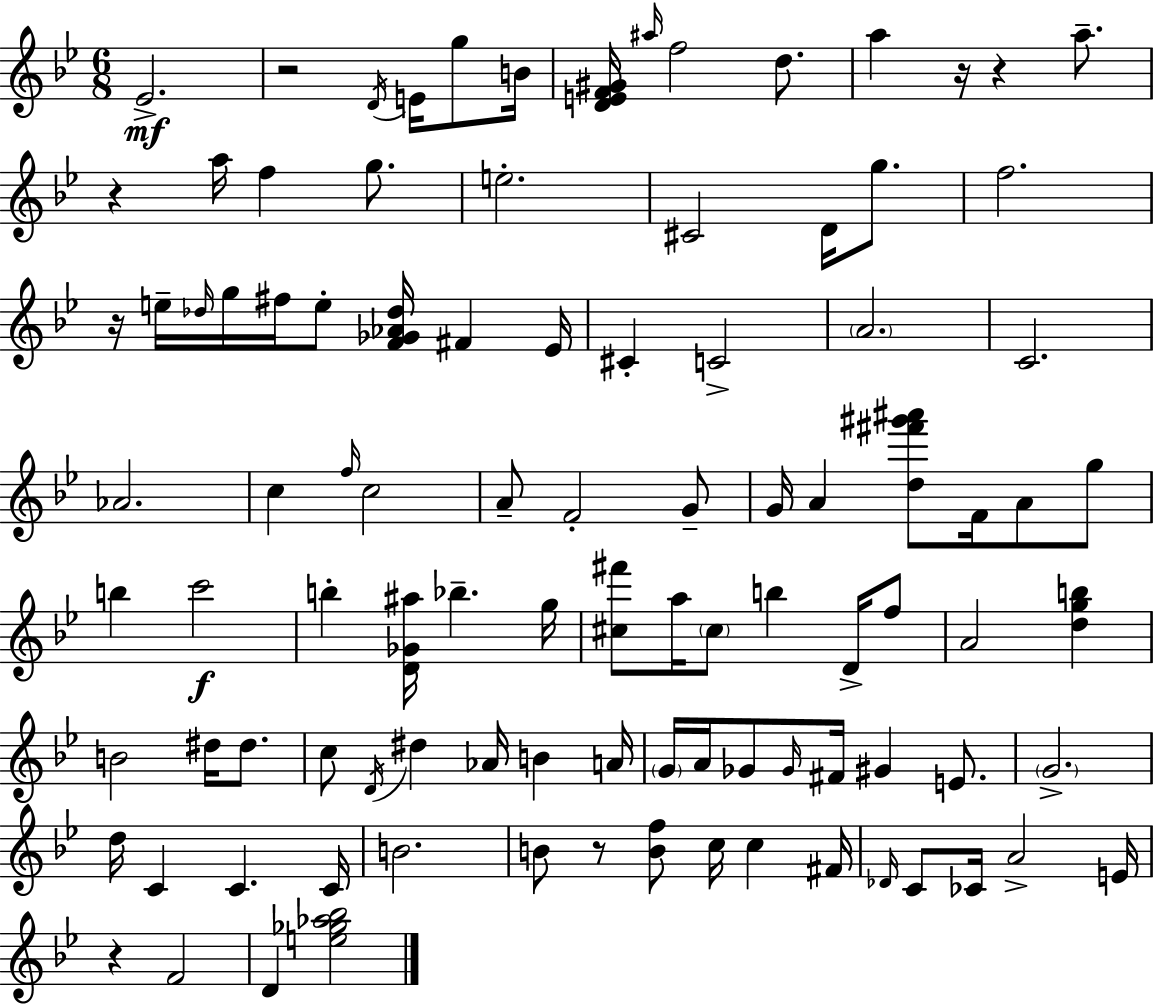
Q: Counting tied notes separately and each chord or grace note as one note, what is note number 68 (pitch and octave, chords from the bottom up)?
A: G4